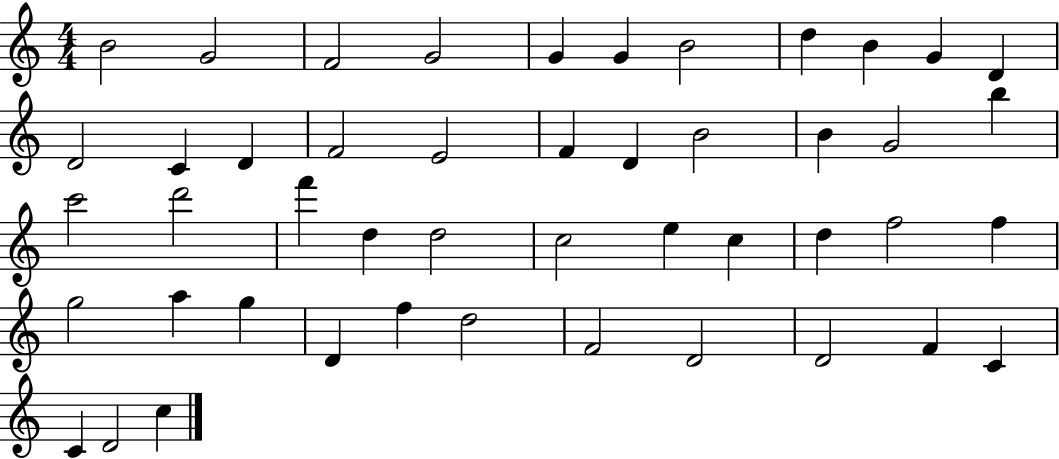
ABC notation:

X:1
T:
M:4/4
L:1/8
K:C
B4 G4 | F4 G4 | G2 G2 B4 | d2 B2 G2 D2 |
D4 C2 D2 | F4 E4 | F2 D2 B4 | B2 G4 b2 |
c'4 d'4 | f'2 d2 d4 | c4 e2 c2 | d2 f4 f2 |
g4 a2 g2 | D2 f2 d4 | F4 D4 | D4 F2 C2 |
C2 D4 c2 |]